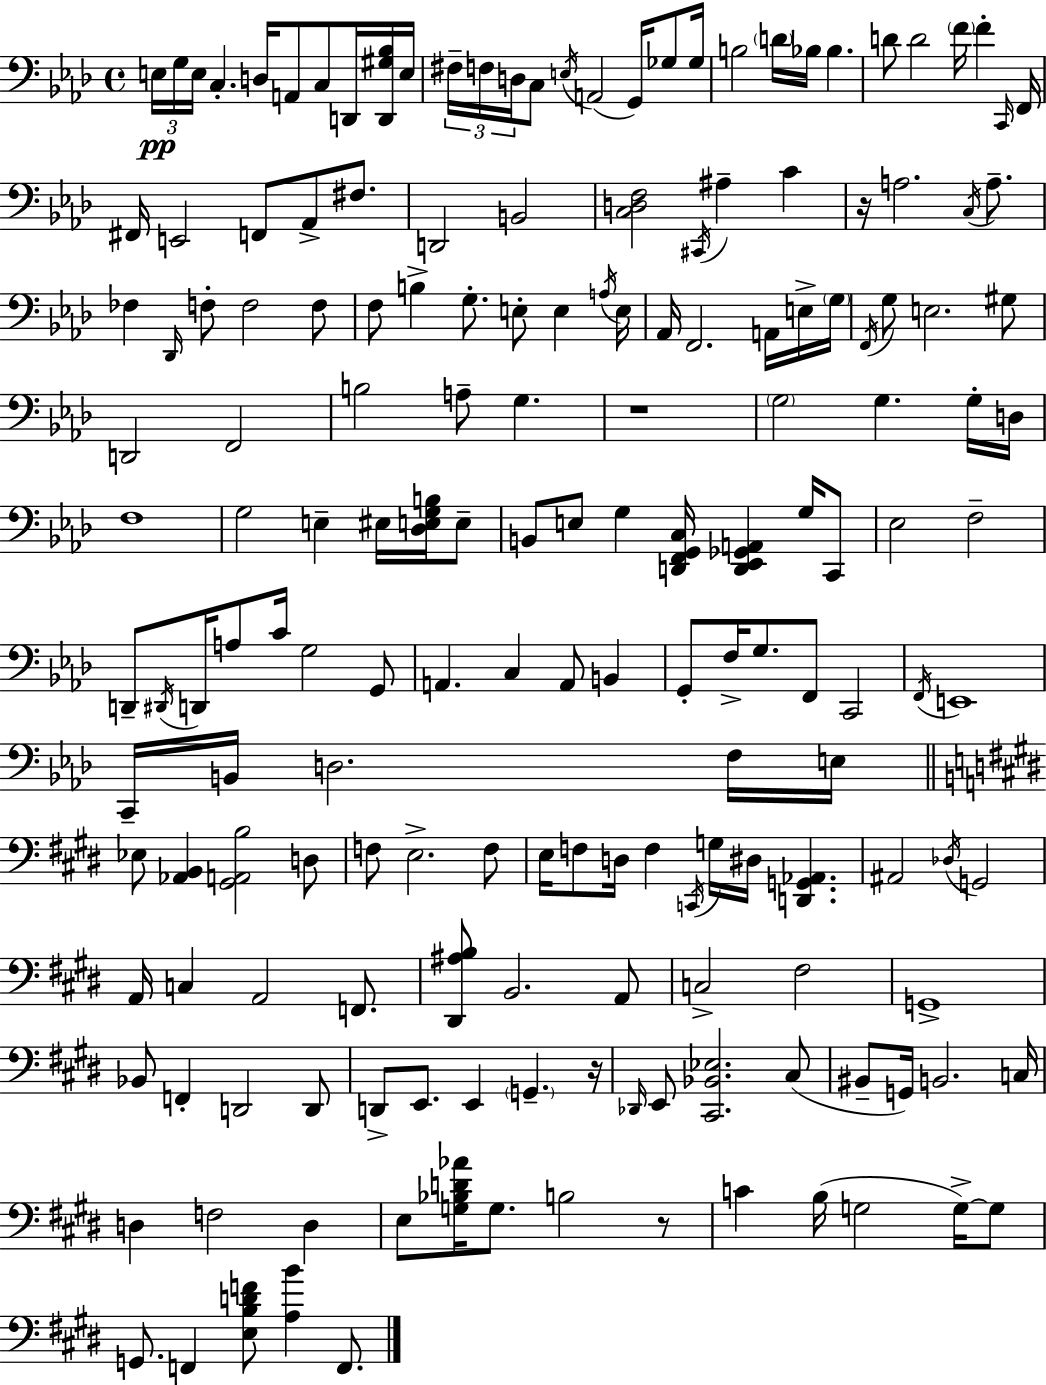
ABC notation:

X:1
T:
M:C
L:1/8
K:Ab clef=bass
(3!pp!=E,/2 G,/2 =E,/2 .C,3 =D,/2 =A,, C, =D,,/2 [=D,,^G,B,]/2 =E,/2 | (3!tenuto!^F,/2 =F,/2 =D,/2 C, {/=E,/2} (=A,,4 G,,/2) _G, _G,/2 | =B,4 =D/2 _B,/2 _B,3 | =D =D4 F/2 .F2 {C,,/2} F,,/2 |
^F,,/2 =E,,4 =F,, !accent!A,, ^F,3/2 | =D,,4 =B,,4 | [C,=D,F,]4 {/^C,,/2} !tenuto!^A,2 =C2 | z/2 =A,6 {/C,/2} !tenuto!=A,3/2 |
_F,2 {D,,/2} .=F, =F,4 =F, | F, !accent!=B,2 .G,3/2 .=E, =E,2 {/=A,/2} =E,/2 | A,,/2 F,,6 =A,,/2 !accent!=E,/2 G,/2 | {/F,,/2} G, =E,6 ^G, |
=D,,4 F,,4 | =B,4 !tenuto!=A, G,3 | z8 | G,4 G,3 .G,/2 =D,/2 |
F,8 | G,4 !tenuto!=E,2 ^E,/2 [D,=E,G,=B,]/2 !tenuto!=E, | =B,, =E, G,2 [=D,,F,,G,,C,]/2 [=D,,_E,,_G,,=A,,]2 =G,/2 C,, | E,4 !tenuto!F,4 |
!tenuto!=D,, {/^D,,/2} =D,,/2 =A, C/2 G,4 G,, | =A,,3 C,2 =A,, =B,,2 | .G,, !accent!F,/2 G,3/2 F,, C,,4 | {/F,,/2} =E,,8 |
!tenuto!C,,/2 =B,,/2 =D,6 F,/2 =E,/2 ||
K:E clef=bass
_E, [_A,,B,,]2 [G,,=A,,B,]4 =D, | =F, !accent!E,6 =F, | E,/2 =F, =D,/2 =F,2 {/=C,,/2} =G,/2 ^D,/2 [=D,,=G,,_A,,]3 | ^A,,4 {/_D,/2} =G,,4 |
A,,/2 =C,2 A,,4 =F,,3/2 | [D,,^A,B,] B,,6 =A,, | !accent!=C,4 F,4 | !accent!=G,,8 |
_B,, .=F,,2 =D,,4 =D,, | !accent!=D,, E,,3/2 E,,2 !tenuto!=G,,3 z/2 | {_D,,/2} E,, [C,,_B,,_E,]6 (C, | !tenuto!^B,, =G,,/2) =B,,6 =C,/2 |
=D,2 =F,4 =D,2 | E, [=G,_B,=D_A]/2 =G,3/2 =B,4 z | =C2 (B,/2 =G,4 !accent!=G,/2-) =G, | =G,,3/2 =F,,2 [E,B,=D=F] [A,B]2 =F,,3/2 |]